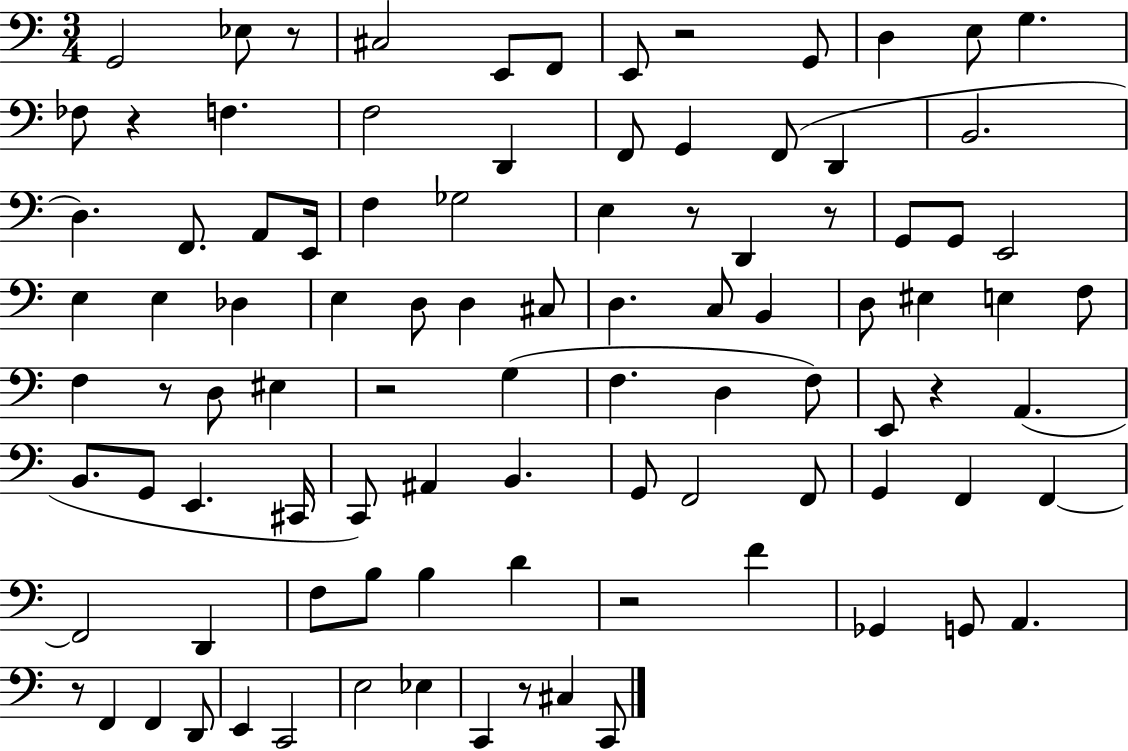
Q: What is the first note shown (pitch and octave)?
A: G2